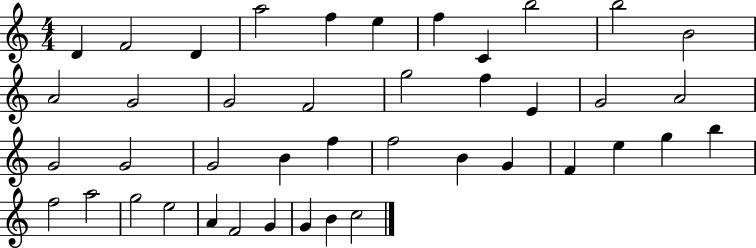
D4/q F4/h D4/q A5/h F5/q E5/q F5/q C4/q B5/h B5/h B4/h A4/h G4/h G4/h F4/h G5/h F5/q E4/q G4/h A4/h G4/h G4/h G4/h B4/q F5/q F5/h B4/q G4/q F4/q E5/q G5/q B5/q F5/h A5/h G5/h E5/h A4/q F4/h G4/q G4/q B4/q C5/h